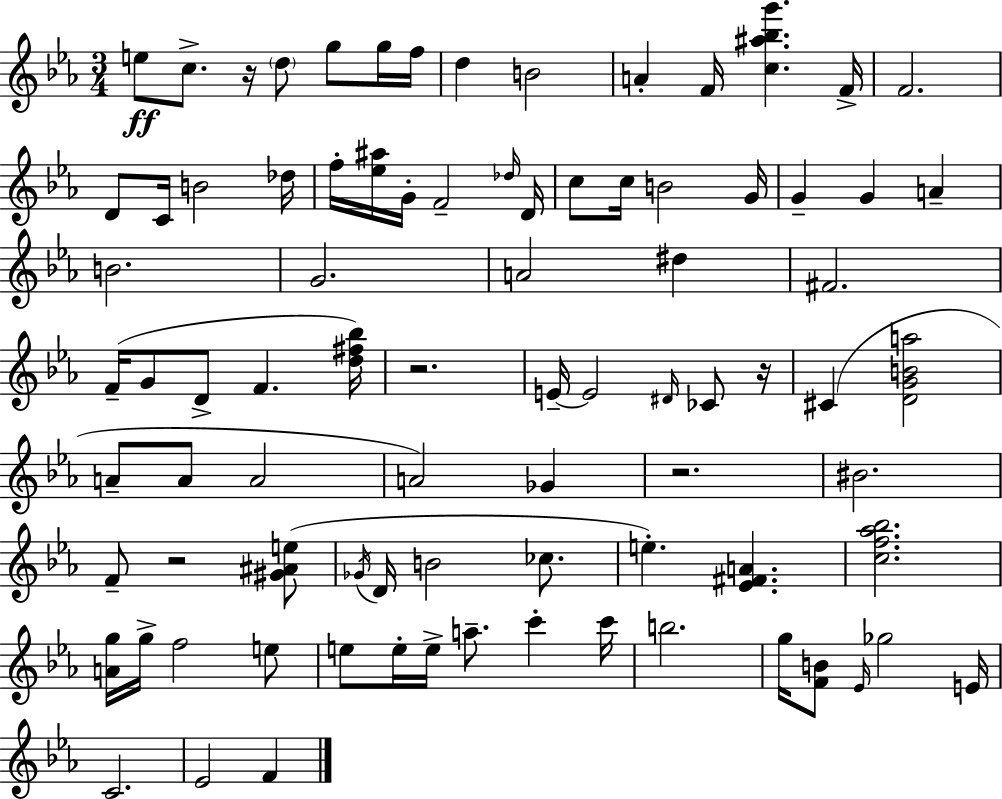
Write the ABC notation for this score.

X:1
T:
M:3/4
L:1/8
K:Cm
!ff!=e !accent!c3/2 z/2 d g g/2 f/2 | d2 =B4 | .=A2 F/2 [c^abg']3 !accent!F/2 | F6 |
D C/2 =B4 _d/2 | .f/2 [e^a]/2 .G/2 !tenuto!F4 {_d/2} =D/2 | c c/2 =B4 G/2 | !tenuto!G2 G2 !tenuto!=A2 |
=B6 | G6 | =A4 ^d2 | ^F6 |
(!tenuto!F/2 G !accent!D F3 [d^fb]/2) | z6 | !tenuto!=E/2- =E4 {^D/2} _C z/2 | (^C2 [DG=B=a]4 |
!tenuto!=A =A =A4 | =A4) _G2 | z6 | ^B6 |
!tenuto!F z4 ([^G^A=e] | {/_G/2} D/2 =B4 _c3/2 | .=e3) [_E^F=A]3 | [cfab]6 |
[=Ag]/2 !accent!g/2 f4 =e | =e .=e/2 !accent!=e/2 !tenuto!=a3/2 .c'2 c'/2 | =b6 | g/2 [F=B] {E/2} _g4 =E/2 |
C6 | E4 F2 |]